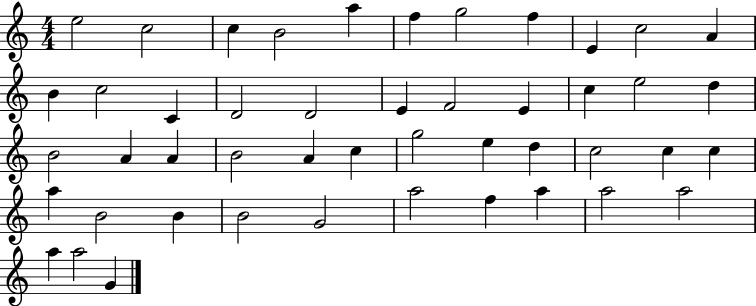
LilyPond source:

{
  \clef treble
  \numericTimeSignature
  \time 4/4
  \key c \major
  e''2 c''2 | c''4 b'2 a''4 | f''4 g''2 f''4 | e'4 c''2 a'4 | \break b'4 c''2 c'4 | d'2 d'2 | e'4 f'2 e'4 | c''4 e''2 d''4 | \break b'2 a'4 a'4 | b'2 a'4 c''4 | g''2 e''4 d''4 | c''2 c''4 c''4 | \break a''4 b'2 b'4 | b'2 g'2 | a''2 f''4 a''4 | a''2 a''2 | \break a''4 a''2 g'4 | \bar "|."
}